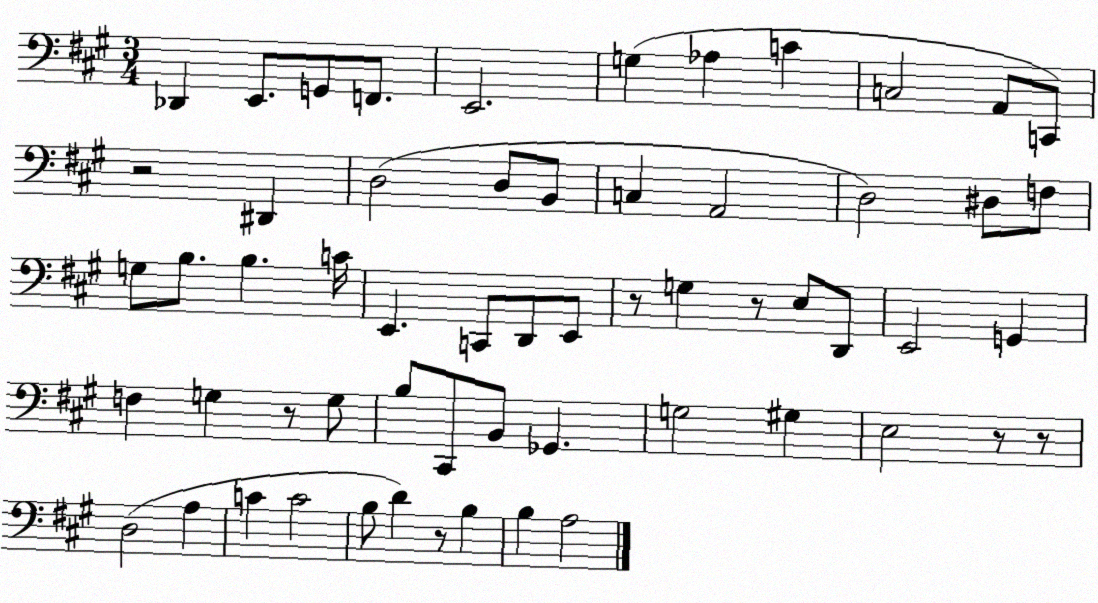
X:1
T:
M:3/4
L:1/8
K:A clef=bass
_D,,2 E,,3/2 =G,, =F,,3/2 | E,,6 | (=G,2 _A,2 =C2 | =C,4 A,, =C,,) |
z4 ^D,,2 | (D,4 D, B,, | =C,2 A,,4 | D,4) ^D, =F, |
=G, B,3/2 B,3 =C/2 | E,,3 =C,, D,, E,, | z =G,2 z E, D,, | E,,4 =G,,2 |
=F,2 =G,2 z =G, | B, C,, B,, _G,,3 | =G,4 ^G,2 | E,4 z z |
(D,4 A,2 | =C2 =C4 | B, D2) z B,2 | B,2 A,4 |]